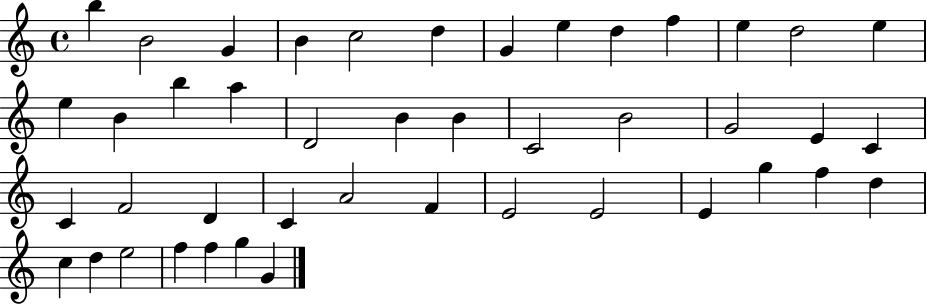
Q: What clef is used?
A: treble